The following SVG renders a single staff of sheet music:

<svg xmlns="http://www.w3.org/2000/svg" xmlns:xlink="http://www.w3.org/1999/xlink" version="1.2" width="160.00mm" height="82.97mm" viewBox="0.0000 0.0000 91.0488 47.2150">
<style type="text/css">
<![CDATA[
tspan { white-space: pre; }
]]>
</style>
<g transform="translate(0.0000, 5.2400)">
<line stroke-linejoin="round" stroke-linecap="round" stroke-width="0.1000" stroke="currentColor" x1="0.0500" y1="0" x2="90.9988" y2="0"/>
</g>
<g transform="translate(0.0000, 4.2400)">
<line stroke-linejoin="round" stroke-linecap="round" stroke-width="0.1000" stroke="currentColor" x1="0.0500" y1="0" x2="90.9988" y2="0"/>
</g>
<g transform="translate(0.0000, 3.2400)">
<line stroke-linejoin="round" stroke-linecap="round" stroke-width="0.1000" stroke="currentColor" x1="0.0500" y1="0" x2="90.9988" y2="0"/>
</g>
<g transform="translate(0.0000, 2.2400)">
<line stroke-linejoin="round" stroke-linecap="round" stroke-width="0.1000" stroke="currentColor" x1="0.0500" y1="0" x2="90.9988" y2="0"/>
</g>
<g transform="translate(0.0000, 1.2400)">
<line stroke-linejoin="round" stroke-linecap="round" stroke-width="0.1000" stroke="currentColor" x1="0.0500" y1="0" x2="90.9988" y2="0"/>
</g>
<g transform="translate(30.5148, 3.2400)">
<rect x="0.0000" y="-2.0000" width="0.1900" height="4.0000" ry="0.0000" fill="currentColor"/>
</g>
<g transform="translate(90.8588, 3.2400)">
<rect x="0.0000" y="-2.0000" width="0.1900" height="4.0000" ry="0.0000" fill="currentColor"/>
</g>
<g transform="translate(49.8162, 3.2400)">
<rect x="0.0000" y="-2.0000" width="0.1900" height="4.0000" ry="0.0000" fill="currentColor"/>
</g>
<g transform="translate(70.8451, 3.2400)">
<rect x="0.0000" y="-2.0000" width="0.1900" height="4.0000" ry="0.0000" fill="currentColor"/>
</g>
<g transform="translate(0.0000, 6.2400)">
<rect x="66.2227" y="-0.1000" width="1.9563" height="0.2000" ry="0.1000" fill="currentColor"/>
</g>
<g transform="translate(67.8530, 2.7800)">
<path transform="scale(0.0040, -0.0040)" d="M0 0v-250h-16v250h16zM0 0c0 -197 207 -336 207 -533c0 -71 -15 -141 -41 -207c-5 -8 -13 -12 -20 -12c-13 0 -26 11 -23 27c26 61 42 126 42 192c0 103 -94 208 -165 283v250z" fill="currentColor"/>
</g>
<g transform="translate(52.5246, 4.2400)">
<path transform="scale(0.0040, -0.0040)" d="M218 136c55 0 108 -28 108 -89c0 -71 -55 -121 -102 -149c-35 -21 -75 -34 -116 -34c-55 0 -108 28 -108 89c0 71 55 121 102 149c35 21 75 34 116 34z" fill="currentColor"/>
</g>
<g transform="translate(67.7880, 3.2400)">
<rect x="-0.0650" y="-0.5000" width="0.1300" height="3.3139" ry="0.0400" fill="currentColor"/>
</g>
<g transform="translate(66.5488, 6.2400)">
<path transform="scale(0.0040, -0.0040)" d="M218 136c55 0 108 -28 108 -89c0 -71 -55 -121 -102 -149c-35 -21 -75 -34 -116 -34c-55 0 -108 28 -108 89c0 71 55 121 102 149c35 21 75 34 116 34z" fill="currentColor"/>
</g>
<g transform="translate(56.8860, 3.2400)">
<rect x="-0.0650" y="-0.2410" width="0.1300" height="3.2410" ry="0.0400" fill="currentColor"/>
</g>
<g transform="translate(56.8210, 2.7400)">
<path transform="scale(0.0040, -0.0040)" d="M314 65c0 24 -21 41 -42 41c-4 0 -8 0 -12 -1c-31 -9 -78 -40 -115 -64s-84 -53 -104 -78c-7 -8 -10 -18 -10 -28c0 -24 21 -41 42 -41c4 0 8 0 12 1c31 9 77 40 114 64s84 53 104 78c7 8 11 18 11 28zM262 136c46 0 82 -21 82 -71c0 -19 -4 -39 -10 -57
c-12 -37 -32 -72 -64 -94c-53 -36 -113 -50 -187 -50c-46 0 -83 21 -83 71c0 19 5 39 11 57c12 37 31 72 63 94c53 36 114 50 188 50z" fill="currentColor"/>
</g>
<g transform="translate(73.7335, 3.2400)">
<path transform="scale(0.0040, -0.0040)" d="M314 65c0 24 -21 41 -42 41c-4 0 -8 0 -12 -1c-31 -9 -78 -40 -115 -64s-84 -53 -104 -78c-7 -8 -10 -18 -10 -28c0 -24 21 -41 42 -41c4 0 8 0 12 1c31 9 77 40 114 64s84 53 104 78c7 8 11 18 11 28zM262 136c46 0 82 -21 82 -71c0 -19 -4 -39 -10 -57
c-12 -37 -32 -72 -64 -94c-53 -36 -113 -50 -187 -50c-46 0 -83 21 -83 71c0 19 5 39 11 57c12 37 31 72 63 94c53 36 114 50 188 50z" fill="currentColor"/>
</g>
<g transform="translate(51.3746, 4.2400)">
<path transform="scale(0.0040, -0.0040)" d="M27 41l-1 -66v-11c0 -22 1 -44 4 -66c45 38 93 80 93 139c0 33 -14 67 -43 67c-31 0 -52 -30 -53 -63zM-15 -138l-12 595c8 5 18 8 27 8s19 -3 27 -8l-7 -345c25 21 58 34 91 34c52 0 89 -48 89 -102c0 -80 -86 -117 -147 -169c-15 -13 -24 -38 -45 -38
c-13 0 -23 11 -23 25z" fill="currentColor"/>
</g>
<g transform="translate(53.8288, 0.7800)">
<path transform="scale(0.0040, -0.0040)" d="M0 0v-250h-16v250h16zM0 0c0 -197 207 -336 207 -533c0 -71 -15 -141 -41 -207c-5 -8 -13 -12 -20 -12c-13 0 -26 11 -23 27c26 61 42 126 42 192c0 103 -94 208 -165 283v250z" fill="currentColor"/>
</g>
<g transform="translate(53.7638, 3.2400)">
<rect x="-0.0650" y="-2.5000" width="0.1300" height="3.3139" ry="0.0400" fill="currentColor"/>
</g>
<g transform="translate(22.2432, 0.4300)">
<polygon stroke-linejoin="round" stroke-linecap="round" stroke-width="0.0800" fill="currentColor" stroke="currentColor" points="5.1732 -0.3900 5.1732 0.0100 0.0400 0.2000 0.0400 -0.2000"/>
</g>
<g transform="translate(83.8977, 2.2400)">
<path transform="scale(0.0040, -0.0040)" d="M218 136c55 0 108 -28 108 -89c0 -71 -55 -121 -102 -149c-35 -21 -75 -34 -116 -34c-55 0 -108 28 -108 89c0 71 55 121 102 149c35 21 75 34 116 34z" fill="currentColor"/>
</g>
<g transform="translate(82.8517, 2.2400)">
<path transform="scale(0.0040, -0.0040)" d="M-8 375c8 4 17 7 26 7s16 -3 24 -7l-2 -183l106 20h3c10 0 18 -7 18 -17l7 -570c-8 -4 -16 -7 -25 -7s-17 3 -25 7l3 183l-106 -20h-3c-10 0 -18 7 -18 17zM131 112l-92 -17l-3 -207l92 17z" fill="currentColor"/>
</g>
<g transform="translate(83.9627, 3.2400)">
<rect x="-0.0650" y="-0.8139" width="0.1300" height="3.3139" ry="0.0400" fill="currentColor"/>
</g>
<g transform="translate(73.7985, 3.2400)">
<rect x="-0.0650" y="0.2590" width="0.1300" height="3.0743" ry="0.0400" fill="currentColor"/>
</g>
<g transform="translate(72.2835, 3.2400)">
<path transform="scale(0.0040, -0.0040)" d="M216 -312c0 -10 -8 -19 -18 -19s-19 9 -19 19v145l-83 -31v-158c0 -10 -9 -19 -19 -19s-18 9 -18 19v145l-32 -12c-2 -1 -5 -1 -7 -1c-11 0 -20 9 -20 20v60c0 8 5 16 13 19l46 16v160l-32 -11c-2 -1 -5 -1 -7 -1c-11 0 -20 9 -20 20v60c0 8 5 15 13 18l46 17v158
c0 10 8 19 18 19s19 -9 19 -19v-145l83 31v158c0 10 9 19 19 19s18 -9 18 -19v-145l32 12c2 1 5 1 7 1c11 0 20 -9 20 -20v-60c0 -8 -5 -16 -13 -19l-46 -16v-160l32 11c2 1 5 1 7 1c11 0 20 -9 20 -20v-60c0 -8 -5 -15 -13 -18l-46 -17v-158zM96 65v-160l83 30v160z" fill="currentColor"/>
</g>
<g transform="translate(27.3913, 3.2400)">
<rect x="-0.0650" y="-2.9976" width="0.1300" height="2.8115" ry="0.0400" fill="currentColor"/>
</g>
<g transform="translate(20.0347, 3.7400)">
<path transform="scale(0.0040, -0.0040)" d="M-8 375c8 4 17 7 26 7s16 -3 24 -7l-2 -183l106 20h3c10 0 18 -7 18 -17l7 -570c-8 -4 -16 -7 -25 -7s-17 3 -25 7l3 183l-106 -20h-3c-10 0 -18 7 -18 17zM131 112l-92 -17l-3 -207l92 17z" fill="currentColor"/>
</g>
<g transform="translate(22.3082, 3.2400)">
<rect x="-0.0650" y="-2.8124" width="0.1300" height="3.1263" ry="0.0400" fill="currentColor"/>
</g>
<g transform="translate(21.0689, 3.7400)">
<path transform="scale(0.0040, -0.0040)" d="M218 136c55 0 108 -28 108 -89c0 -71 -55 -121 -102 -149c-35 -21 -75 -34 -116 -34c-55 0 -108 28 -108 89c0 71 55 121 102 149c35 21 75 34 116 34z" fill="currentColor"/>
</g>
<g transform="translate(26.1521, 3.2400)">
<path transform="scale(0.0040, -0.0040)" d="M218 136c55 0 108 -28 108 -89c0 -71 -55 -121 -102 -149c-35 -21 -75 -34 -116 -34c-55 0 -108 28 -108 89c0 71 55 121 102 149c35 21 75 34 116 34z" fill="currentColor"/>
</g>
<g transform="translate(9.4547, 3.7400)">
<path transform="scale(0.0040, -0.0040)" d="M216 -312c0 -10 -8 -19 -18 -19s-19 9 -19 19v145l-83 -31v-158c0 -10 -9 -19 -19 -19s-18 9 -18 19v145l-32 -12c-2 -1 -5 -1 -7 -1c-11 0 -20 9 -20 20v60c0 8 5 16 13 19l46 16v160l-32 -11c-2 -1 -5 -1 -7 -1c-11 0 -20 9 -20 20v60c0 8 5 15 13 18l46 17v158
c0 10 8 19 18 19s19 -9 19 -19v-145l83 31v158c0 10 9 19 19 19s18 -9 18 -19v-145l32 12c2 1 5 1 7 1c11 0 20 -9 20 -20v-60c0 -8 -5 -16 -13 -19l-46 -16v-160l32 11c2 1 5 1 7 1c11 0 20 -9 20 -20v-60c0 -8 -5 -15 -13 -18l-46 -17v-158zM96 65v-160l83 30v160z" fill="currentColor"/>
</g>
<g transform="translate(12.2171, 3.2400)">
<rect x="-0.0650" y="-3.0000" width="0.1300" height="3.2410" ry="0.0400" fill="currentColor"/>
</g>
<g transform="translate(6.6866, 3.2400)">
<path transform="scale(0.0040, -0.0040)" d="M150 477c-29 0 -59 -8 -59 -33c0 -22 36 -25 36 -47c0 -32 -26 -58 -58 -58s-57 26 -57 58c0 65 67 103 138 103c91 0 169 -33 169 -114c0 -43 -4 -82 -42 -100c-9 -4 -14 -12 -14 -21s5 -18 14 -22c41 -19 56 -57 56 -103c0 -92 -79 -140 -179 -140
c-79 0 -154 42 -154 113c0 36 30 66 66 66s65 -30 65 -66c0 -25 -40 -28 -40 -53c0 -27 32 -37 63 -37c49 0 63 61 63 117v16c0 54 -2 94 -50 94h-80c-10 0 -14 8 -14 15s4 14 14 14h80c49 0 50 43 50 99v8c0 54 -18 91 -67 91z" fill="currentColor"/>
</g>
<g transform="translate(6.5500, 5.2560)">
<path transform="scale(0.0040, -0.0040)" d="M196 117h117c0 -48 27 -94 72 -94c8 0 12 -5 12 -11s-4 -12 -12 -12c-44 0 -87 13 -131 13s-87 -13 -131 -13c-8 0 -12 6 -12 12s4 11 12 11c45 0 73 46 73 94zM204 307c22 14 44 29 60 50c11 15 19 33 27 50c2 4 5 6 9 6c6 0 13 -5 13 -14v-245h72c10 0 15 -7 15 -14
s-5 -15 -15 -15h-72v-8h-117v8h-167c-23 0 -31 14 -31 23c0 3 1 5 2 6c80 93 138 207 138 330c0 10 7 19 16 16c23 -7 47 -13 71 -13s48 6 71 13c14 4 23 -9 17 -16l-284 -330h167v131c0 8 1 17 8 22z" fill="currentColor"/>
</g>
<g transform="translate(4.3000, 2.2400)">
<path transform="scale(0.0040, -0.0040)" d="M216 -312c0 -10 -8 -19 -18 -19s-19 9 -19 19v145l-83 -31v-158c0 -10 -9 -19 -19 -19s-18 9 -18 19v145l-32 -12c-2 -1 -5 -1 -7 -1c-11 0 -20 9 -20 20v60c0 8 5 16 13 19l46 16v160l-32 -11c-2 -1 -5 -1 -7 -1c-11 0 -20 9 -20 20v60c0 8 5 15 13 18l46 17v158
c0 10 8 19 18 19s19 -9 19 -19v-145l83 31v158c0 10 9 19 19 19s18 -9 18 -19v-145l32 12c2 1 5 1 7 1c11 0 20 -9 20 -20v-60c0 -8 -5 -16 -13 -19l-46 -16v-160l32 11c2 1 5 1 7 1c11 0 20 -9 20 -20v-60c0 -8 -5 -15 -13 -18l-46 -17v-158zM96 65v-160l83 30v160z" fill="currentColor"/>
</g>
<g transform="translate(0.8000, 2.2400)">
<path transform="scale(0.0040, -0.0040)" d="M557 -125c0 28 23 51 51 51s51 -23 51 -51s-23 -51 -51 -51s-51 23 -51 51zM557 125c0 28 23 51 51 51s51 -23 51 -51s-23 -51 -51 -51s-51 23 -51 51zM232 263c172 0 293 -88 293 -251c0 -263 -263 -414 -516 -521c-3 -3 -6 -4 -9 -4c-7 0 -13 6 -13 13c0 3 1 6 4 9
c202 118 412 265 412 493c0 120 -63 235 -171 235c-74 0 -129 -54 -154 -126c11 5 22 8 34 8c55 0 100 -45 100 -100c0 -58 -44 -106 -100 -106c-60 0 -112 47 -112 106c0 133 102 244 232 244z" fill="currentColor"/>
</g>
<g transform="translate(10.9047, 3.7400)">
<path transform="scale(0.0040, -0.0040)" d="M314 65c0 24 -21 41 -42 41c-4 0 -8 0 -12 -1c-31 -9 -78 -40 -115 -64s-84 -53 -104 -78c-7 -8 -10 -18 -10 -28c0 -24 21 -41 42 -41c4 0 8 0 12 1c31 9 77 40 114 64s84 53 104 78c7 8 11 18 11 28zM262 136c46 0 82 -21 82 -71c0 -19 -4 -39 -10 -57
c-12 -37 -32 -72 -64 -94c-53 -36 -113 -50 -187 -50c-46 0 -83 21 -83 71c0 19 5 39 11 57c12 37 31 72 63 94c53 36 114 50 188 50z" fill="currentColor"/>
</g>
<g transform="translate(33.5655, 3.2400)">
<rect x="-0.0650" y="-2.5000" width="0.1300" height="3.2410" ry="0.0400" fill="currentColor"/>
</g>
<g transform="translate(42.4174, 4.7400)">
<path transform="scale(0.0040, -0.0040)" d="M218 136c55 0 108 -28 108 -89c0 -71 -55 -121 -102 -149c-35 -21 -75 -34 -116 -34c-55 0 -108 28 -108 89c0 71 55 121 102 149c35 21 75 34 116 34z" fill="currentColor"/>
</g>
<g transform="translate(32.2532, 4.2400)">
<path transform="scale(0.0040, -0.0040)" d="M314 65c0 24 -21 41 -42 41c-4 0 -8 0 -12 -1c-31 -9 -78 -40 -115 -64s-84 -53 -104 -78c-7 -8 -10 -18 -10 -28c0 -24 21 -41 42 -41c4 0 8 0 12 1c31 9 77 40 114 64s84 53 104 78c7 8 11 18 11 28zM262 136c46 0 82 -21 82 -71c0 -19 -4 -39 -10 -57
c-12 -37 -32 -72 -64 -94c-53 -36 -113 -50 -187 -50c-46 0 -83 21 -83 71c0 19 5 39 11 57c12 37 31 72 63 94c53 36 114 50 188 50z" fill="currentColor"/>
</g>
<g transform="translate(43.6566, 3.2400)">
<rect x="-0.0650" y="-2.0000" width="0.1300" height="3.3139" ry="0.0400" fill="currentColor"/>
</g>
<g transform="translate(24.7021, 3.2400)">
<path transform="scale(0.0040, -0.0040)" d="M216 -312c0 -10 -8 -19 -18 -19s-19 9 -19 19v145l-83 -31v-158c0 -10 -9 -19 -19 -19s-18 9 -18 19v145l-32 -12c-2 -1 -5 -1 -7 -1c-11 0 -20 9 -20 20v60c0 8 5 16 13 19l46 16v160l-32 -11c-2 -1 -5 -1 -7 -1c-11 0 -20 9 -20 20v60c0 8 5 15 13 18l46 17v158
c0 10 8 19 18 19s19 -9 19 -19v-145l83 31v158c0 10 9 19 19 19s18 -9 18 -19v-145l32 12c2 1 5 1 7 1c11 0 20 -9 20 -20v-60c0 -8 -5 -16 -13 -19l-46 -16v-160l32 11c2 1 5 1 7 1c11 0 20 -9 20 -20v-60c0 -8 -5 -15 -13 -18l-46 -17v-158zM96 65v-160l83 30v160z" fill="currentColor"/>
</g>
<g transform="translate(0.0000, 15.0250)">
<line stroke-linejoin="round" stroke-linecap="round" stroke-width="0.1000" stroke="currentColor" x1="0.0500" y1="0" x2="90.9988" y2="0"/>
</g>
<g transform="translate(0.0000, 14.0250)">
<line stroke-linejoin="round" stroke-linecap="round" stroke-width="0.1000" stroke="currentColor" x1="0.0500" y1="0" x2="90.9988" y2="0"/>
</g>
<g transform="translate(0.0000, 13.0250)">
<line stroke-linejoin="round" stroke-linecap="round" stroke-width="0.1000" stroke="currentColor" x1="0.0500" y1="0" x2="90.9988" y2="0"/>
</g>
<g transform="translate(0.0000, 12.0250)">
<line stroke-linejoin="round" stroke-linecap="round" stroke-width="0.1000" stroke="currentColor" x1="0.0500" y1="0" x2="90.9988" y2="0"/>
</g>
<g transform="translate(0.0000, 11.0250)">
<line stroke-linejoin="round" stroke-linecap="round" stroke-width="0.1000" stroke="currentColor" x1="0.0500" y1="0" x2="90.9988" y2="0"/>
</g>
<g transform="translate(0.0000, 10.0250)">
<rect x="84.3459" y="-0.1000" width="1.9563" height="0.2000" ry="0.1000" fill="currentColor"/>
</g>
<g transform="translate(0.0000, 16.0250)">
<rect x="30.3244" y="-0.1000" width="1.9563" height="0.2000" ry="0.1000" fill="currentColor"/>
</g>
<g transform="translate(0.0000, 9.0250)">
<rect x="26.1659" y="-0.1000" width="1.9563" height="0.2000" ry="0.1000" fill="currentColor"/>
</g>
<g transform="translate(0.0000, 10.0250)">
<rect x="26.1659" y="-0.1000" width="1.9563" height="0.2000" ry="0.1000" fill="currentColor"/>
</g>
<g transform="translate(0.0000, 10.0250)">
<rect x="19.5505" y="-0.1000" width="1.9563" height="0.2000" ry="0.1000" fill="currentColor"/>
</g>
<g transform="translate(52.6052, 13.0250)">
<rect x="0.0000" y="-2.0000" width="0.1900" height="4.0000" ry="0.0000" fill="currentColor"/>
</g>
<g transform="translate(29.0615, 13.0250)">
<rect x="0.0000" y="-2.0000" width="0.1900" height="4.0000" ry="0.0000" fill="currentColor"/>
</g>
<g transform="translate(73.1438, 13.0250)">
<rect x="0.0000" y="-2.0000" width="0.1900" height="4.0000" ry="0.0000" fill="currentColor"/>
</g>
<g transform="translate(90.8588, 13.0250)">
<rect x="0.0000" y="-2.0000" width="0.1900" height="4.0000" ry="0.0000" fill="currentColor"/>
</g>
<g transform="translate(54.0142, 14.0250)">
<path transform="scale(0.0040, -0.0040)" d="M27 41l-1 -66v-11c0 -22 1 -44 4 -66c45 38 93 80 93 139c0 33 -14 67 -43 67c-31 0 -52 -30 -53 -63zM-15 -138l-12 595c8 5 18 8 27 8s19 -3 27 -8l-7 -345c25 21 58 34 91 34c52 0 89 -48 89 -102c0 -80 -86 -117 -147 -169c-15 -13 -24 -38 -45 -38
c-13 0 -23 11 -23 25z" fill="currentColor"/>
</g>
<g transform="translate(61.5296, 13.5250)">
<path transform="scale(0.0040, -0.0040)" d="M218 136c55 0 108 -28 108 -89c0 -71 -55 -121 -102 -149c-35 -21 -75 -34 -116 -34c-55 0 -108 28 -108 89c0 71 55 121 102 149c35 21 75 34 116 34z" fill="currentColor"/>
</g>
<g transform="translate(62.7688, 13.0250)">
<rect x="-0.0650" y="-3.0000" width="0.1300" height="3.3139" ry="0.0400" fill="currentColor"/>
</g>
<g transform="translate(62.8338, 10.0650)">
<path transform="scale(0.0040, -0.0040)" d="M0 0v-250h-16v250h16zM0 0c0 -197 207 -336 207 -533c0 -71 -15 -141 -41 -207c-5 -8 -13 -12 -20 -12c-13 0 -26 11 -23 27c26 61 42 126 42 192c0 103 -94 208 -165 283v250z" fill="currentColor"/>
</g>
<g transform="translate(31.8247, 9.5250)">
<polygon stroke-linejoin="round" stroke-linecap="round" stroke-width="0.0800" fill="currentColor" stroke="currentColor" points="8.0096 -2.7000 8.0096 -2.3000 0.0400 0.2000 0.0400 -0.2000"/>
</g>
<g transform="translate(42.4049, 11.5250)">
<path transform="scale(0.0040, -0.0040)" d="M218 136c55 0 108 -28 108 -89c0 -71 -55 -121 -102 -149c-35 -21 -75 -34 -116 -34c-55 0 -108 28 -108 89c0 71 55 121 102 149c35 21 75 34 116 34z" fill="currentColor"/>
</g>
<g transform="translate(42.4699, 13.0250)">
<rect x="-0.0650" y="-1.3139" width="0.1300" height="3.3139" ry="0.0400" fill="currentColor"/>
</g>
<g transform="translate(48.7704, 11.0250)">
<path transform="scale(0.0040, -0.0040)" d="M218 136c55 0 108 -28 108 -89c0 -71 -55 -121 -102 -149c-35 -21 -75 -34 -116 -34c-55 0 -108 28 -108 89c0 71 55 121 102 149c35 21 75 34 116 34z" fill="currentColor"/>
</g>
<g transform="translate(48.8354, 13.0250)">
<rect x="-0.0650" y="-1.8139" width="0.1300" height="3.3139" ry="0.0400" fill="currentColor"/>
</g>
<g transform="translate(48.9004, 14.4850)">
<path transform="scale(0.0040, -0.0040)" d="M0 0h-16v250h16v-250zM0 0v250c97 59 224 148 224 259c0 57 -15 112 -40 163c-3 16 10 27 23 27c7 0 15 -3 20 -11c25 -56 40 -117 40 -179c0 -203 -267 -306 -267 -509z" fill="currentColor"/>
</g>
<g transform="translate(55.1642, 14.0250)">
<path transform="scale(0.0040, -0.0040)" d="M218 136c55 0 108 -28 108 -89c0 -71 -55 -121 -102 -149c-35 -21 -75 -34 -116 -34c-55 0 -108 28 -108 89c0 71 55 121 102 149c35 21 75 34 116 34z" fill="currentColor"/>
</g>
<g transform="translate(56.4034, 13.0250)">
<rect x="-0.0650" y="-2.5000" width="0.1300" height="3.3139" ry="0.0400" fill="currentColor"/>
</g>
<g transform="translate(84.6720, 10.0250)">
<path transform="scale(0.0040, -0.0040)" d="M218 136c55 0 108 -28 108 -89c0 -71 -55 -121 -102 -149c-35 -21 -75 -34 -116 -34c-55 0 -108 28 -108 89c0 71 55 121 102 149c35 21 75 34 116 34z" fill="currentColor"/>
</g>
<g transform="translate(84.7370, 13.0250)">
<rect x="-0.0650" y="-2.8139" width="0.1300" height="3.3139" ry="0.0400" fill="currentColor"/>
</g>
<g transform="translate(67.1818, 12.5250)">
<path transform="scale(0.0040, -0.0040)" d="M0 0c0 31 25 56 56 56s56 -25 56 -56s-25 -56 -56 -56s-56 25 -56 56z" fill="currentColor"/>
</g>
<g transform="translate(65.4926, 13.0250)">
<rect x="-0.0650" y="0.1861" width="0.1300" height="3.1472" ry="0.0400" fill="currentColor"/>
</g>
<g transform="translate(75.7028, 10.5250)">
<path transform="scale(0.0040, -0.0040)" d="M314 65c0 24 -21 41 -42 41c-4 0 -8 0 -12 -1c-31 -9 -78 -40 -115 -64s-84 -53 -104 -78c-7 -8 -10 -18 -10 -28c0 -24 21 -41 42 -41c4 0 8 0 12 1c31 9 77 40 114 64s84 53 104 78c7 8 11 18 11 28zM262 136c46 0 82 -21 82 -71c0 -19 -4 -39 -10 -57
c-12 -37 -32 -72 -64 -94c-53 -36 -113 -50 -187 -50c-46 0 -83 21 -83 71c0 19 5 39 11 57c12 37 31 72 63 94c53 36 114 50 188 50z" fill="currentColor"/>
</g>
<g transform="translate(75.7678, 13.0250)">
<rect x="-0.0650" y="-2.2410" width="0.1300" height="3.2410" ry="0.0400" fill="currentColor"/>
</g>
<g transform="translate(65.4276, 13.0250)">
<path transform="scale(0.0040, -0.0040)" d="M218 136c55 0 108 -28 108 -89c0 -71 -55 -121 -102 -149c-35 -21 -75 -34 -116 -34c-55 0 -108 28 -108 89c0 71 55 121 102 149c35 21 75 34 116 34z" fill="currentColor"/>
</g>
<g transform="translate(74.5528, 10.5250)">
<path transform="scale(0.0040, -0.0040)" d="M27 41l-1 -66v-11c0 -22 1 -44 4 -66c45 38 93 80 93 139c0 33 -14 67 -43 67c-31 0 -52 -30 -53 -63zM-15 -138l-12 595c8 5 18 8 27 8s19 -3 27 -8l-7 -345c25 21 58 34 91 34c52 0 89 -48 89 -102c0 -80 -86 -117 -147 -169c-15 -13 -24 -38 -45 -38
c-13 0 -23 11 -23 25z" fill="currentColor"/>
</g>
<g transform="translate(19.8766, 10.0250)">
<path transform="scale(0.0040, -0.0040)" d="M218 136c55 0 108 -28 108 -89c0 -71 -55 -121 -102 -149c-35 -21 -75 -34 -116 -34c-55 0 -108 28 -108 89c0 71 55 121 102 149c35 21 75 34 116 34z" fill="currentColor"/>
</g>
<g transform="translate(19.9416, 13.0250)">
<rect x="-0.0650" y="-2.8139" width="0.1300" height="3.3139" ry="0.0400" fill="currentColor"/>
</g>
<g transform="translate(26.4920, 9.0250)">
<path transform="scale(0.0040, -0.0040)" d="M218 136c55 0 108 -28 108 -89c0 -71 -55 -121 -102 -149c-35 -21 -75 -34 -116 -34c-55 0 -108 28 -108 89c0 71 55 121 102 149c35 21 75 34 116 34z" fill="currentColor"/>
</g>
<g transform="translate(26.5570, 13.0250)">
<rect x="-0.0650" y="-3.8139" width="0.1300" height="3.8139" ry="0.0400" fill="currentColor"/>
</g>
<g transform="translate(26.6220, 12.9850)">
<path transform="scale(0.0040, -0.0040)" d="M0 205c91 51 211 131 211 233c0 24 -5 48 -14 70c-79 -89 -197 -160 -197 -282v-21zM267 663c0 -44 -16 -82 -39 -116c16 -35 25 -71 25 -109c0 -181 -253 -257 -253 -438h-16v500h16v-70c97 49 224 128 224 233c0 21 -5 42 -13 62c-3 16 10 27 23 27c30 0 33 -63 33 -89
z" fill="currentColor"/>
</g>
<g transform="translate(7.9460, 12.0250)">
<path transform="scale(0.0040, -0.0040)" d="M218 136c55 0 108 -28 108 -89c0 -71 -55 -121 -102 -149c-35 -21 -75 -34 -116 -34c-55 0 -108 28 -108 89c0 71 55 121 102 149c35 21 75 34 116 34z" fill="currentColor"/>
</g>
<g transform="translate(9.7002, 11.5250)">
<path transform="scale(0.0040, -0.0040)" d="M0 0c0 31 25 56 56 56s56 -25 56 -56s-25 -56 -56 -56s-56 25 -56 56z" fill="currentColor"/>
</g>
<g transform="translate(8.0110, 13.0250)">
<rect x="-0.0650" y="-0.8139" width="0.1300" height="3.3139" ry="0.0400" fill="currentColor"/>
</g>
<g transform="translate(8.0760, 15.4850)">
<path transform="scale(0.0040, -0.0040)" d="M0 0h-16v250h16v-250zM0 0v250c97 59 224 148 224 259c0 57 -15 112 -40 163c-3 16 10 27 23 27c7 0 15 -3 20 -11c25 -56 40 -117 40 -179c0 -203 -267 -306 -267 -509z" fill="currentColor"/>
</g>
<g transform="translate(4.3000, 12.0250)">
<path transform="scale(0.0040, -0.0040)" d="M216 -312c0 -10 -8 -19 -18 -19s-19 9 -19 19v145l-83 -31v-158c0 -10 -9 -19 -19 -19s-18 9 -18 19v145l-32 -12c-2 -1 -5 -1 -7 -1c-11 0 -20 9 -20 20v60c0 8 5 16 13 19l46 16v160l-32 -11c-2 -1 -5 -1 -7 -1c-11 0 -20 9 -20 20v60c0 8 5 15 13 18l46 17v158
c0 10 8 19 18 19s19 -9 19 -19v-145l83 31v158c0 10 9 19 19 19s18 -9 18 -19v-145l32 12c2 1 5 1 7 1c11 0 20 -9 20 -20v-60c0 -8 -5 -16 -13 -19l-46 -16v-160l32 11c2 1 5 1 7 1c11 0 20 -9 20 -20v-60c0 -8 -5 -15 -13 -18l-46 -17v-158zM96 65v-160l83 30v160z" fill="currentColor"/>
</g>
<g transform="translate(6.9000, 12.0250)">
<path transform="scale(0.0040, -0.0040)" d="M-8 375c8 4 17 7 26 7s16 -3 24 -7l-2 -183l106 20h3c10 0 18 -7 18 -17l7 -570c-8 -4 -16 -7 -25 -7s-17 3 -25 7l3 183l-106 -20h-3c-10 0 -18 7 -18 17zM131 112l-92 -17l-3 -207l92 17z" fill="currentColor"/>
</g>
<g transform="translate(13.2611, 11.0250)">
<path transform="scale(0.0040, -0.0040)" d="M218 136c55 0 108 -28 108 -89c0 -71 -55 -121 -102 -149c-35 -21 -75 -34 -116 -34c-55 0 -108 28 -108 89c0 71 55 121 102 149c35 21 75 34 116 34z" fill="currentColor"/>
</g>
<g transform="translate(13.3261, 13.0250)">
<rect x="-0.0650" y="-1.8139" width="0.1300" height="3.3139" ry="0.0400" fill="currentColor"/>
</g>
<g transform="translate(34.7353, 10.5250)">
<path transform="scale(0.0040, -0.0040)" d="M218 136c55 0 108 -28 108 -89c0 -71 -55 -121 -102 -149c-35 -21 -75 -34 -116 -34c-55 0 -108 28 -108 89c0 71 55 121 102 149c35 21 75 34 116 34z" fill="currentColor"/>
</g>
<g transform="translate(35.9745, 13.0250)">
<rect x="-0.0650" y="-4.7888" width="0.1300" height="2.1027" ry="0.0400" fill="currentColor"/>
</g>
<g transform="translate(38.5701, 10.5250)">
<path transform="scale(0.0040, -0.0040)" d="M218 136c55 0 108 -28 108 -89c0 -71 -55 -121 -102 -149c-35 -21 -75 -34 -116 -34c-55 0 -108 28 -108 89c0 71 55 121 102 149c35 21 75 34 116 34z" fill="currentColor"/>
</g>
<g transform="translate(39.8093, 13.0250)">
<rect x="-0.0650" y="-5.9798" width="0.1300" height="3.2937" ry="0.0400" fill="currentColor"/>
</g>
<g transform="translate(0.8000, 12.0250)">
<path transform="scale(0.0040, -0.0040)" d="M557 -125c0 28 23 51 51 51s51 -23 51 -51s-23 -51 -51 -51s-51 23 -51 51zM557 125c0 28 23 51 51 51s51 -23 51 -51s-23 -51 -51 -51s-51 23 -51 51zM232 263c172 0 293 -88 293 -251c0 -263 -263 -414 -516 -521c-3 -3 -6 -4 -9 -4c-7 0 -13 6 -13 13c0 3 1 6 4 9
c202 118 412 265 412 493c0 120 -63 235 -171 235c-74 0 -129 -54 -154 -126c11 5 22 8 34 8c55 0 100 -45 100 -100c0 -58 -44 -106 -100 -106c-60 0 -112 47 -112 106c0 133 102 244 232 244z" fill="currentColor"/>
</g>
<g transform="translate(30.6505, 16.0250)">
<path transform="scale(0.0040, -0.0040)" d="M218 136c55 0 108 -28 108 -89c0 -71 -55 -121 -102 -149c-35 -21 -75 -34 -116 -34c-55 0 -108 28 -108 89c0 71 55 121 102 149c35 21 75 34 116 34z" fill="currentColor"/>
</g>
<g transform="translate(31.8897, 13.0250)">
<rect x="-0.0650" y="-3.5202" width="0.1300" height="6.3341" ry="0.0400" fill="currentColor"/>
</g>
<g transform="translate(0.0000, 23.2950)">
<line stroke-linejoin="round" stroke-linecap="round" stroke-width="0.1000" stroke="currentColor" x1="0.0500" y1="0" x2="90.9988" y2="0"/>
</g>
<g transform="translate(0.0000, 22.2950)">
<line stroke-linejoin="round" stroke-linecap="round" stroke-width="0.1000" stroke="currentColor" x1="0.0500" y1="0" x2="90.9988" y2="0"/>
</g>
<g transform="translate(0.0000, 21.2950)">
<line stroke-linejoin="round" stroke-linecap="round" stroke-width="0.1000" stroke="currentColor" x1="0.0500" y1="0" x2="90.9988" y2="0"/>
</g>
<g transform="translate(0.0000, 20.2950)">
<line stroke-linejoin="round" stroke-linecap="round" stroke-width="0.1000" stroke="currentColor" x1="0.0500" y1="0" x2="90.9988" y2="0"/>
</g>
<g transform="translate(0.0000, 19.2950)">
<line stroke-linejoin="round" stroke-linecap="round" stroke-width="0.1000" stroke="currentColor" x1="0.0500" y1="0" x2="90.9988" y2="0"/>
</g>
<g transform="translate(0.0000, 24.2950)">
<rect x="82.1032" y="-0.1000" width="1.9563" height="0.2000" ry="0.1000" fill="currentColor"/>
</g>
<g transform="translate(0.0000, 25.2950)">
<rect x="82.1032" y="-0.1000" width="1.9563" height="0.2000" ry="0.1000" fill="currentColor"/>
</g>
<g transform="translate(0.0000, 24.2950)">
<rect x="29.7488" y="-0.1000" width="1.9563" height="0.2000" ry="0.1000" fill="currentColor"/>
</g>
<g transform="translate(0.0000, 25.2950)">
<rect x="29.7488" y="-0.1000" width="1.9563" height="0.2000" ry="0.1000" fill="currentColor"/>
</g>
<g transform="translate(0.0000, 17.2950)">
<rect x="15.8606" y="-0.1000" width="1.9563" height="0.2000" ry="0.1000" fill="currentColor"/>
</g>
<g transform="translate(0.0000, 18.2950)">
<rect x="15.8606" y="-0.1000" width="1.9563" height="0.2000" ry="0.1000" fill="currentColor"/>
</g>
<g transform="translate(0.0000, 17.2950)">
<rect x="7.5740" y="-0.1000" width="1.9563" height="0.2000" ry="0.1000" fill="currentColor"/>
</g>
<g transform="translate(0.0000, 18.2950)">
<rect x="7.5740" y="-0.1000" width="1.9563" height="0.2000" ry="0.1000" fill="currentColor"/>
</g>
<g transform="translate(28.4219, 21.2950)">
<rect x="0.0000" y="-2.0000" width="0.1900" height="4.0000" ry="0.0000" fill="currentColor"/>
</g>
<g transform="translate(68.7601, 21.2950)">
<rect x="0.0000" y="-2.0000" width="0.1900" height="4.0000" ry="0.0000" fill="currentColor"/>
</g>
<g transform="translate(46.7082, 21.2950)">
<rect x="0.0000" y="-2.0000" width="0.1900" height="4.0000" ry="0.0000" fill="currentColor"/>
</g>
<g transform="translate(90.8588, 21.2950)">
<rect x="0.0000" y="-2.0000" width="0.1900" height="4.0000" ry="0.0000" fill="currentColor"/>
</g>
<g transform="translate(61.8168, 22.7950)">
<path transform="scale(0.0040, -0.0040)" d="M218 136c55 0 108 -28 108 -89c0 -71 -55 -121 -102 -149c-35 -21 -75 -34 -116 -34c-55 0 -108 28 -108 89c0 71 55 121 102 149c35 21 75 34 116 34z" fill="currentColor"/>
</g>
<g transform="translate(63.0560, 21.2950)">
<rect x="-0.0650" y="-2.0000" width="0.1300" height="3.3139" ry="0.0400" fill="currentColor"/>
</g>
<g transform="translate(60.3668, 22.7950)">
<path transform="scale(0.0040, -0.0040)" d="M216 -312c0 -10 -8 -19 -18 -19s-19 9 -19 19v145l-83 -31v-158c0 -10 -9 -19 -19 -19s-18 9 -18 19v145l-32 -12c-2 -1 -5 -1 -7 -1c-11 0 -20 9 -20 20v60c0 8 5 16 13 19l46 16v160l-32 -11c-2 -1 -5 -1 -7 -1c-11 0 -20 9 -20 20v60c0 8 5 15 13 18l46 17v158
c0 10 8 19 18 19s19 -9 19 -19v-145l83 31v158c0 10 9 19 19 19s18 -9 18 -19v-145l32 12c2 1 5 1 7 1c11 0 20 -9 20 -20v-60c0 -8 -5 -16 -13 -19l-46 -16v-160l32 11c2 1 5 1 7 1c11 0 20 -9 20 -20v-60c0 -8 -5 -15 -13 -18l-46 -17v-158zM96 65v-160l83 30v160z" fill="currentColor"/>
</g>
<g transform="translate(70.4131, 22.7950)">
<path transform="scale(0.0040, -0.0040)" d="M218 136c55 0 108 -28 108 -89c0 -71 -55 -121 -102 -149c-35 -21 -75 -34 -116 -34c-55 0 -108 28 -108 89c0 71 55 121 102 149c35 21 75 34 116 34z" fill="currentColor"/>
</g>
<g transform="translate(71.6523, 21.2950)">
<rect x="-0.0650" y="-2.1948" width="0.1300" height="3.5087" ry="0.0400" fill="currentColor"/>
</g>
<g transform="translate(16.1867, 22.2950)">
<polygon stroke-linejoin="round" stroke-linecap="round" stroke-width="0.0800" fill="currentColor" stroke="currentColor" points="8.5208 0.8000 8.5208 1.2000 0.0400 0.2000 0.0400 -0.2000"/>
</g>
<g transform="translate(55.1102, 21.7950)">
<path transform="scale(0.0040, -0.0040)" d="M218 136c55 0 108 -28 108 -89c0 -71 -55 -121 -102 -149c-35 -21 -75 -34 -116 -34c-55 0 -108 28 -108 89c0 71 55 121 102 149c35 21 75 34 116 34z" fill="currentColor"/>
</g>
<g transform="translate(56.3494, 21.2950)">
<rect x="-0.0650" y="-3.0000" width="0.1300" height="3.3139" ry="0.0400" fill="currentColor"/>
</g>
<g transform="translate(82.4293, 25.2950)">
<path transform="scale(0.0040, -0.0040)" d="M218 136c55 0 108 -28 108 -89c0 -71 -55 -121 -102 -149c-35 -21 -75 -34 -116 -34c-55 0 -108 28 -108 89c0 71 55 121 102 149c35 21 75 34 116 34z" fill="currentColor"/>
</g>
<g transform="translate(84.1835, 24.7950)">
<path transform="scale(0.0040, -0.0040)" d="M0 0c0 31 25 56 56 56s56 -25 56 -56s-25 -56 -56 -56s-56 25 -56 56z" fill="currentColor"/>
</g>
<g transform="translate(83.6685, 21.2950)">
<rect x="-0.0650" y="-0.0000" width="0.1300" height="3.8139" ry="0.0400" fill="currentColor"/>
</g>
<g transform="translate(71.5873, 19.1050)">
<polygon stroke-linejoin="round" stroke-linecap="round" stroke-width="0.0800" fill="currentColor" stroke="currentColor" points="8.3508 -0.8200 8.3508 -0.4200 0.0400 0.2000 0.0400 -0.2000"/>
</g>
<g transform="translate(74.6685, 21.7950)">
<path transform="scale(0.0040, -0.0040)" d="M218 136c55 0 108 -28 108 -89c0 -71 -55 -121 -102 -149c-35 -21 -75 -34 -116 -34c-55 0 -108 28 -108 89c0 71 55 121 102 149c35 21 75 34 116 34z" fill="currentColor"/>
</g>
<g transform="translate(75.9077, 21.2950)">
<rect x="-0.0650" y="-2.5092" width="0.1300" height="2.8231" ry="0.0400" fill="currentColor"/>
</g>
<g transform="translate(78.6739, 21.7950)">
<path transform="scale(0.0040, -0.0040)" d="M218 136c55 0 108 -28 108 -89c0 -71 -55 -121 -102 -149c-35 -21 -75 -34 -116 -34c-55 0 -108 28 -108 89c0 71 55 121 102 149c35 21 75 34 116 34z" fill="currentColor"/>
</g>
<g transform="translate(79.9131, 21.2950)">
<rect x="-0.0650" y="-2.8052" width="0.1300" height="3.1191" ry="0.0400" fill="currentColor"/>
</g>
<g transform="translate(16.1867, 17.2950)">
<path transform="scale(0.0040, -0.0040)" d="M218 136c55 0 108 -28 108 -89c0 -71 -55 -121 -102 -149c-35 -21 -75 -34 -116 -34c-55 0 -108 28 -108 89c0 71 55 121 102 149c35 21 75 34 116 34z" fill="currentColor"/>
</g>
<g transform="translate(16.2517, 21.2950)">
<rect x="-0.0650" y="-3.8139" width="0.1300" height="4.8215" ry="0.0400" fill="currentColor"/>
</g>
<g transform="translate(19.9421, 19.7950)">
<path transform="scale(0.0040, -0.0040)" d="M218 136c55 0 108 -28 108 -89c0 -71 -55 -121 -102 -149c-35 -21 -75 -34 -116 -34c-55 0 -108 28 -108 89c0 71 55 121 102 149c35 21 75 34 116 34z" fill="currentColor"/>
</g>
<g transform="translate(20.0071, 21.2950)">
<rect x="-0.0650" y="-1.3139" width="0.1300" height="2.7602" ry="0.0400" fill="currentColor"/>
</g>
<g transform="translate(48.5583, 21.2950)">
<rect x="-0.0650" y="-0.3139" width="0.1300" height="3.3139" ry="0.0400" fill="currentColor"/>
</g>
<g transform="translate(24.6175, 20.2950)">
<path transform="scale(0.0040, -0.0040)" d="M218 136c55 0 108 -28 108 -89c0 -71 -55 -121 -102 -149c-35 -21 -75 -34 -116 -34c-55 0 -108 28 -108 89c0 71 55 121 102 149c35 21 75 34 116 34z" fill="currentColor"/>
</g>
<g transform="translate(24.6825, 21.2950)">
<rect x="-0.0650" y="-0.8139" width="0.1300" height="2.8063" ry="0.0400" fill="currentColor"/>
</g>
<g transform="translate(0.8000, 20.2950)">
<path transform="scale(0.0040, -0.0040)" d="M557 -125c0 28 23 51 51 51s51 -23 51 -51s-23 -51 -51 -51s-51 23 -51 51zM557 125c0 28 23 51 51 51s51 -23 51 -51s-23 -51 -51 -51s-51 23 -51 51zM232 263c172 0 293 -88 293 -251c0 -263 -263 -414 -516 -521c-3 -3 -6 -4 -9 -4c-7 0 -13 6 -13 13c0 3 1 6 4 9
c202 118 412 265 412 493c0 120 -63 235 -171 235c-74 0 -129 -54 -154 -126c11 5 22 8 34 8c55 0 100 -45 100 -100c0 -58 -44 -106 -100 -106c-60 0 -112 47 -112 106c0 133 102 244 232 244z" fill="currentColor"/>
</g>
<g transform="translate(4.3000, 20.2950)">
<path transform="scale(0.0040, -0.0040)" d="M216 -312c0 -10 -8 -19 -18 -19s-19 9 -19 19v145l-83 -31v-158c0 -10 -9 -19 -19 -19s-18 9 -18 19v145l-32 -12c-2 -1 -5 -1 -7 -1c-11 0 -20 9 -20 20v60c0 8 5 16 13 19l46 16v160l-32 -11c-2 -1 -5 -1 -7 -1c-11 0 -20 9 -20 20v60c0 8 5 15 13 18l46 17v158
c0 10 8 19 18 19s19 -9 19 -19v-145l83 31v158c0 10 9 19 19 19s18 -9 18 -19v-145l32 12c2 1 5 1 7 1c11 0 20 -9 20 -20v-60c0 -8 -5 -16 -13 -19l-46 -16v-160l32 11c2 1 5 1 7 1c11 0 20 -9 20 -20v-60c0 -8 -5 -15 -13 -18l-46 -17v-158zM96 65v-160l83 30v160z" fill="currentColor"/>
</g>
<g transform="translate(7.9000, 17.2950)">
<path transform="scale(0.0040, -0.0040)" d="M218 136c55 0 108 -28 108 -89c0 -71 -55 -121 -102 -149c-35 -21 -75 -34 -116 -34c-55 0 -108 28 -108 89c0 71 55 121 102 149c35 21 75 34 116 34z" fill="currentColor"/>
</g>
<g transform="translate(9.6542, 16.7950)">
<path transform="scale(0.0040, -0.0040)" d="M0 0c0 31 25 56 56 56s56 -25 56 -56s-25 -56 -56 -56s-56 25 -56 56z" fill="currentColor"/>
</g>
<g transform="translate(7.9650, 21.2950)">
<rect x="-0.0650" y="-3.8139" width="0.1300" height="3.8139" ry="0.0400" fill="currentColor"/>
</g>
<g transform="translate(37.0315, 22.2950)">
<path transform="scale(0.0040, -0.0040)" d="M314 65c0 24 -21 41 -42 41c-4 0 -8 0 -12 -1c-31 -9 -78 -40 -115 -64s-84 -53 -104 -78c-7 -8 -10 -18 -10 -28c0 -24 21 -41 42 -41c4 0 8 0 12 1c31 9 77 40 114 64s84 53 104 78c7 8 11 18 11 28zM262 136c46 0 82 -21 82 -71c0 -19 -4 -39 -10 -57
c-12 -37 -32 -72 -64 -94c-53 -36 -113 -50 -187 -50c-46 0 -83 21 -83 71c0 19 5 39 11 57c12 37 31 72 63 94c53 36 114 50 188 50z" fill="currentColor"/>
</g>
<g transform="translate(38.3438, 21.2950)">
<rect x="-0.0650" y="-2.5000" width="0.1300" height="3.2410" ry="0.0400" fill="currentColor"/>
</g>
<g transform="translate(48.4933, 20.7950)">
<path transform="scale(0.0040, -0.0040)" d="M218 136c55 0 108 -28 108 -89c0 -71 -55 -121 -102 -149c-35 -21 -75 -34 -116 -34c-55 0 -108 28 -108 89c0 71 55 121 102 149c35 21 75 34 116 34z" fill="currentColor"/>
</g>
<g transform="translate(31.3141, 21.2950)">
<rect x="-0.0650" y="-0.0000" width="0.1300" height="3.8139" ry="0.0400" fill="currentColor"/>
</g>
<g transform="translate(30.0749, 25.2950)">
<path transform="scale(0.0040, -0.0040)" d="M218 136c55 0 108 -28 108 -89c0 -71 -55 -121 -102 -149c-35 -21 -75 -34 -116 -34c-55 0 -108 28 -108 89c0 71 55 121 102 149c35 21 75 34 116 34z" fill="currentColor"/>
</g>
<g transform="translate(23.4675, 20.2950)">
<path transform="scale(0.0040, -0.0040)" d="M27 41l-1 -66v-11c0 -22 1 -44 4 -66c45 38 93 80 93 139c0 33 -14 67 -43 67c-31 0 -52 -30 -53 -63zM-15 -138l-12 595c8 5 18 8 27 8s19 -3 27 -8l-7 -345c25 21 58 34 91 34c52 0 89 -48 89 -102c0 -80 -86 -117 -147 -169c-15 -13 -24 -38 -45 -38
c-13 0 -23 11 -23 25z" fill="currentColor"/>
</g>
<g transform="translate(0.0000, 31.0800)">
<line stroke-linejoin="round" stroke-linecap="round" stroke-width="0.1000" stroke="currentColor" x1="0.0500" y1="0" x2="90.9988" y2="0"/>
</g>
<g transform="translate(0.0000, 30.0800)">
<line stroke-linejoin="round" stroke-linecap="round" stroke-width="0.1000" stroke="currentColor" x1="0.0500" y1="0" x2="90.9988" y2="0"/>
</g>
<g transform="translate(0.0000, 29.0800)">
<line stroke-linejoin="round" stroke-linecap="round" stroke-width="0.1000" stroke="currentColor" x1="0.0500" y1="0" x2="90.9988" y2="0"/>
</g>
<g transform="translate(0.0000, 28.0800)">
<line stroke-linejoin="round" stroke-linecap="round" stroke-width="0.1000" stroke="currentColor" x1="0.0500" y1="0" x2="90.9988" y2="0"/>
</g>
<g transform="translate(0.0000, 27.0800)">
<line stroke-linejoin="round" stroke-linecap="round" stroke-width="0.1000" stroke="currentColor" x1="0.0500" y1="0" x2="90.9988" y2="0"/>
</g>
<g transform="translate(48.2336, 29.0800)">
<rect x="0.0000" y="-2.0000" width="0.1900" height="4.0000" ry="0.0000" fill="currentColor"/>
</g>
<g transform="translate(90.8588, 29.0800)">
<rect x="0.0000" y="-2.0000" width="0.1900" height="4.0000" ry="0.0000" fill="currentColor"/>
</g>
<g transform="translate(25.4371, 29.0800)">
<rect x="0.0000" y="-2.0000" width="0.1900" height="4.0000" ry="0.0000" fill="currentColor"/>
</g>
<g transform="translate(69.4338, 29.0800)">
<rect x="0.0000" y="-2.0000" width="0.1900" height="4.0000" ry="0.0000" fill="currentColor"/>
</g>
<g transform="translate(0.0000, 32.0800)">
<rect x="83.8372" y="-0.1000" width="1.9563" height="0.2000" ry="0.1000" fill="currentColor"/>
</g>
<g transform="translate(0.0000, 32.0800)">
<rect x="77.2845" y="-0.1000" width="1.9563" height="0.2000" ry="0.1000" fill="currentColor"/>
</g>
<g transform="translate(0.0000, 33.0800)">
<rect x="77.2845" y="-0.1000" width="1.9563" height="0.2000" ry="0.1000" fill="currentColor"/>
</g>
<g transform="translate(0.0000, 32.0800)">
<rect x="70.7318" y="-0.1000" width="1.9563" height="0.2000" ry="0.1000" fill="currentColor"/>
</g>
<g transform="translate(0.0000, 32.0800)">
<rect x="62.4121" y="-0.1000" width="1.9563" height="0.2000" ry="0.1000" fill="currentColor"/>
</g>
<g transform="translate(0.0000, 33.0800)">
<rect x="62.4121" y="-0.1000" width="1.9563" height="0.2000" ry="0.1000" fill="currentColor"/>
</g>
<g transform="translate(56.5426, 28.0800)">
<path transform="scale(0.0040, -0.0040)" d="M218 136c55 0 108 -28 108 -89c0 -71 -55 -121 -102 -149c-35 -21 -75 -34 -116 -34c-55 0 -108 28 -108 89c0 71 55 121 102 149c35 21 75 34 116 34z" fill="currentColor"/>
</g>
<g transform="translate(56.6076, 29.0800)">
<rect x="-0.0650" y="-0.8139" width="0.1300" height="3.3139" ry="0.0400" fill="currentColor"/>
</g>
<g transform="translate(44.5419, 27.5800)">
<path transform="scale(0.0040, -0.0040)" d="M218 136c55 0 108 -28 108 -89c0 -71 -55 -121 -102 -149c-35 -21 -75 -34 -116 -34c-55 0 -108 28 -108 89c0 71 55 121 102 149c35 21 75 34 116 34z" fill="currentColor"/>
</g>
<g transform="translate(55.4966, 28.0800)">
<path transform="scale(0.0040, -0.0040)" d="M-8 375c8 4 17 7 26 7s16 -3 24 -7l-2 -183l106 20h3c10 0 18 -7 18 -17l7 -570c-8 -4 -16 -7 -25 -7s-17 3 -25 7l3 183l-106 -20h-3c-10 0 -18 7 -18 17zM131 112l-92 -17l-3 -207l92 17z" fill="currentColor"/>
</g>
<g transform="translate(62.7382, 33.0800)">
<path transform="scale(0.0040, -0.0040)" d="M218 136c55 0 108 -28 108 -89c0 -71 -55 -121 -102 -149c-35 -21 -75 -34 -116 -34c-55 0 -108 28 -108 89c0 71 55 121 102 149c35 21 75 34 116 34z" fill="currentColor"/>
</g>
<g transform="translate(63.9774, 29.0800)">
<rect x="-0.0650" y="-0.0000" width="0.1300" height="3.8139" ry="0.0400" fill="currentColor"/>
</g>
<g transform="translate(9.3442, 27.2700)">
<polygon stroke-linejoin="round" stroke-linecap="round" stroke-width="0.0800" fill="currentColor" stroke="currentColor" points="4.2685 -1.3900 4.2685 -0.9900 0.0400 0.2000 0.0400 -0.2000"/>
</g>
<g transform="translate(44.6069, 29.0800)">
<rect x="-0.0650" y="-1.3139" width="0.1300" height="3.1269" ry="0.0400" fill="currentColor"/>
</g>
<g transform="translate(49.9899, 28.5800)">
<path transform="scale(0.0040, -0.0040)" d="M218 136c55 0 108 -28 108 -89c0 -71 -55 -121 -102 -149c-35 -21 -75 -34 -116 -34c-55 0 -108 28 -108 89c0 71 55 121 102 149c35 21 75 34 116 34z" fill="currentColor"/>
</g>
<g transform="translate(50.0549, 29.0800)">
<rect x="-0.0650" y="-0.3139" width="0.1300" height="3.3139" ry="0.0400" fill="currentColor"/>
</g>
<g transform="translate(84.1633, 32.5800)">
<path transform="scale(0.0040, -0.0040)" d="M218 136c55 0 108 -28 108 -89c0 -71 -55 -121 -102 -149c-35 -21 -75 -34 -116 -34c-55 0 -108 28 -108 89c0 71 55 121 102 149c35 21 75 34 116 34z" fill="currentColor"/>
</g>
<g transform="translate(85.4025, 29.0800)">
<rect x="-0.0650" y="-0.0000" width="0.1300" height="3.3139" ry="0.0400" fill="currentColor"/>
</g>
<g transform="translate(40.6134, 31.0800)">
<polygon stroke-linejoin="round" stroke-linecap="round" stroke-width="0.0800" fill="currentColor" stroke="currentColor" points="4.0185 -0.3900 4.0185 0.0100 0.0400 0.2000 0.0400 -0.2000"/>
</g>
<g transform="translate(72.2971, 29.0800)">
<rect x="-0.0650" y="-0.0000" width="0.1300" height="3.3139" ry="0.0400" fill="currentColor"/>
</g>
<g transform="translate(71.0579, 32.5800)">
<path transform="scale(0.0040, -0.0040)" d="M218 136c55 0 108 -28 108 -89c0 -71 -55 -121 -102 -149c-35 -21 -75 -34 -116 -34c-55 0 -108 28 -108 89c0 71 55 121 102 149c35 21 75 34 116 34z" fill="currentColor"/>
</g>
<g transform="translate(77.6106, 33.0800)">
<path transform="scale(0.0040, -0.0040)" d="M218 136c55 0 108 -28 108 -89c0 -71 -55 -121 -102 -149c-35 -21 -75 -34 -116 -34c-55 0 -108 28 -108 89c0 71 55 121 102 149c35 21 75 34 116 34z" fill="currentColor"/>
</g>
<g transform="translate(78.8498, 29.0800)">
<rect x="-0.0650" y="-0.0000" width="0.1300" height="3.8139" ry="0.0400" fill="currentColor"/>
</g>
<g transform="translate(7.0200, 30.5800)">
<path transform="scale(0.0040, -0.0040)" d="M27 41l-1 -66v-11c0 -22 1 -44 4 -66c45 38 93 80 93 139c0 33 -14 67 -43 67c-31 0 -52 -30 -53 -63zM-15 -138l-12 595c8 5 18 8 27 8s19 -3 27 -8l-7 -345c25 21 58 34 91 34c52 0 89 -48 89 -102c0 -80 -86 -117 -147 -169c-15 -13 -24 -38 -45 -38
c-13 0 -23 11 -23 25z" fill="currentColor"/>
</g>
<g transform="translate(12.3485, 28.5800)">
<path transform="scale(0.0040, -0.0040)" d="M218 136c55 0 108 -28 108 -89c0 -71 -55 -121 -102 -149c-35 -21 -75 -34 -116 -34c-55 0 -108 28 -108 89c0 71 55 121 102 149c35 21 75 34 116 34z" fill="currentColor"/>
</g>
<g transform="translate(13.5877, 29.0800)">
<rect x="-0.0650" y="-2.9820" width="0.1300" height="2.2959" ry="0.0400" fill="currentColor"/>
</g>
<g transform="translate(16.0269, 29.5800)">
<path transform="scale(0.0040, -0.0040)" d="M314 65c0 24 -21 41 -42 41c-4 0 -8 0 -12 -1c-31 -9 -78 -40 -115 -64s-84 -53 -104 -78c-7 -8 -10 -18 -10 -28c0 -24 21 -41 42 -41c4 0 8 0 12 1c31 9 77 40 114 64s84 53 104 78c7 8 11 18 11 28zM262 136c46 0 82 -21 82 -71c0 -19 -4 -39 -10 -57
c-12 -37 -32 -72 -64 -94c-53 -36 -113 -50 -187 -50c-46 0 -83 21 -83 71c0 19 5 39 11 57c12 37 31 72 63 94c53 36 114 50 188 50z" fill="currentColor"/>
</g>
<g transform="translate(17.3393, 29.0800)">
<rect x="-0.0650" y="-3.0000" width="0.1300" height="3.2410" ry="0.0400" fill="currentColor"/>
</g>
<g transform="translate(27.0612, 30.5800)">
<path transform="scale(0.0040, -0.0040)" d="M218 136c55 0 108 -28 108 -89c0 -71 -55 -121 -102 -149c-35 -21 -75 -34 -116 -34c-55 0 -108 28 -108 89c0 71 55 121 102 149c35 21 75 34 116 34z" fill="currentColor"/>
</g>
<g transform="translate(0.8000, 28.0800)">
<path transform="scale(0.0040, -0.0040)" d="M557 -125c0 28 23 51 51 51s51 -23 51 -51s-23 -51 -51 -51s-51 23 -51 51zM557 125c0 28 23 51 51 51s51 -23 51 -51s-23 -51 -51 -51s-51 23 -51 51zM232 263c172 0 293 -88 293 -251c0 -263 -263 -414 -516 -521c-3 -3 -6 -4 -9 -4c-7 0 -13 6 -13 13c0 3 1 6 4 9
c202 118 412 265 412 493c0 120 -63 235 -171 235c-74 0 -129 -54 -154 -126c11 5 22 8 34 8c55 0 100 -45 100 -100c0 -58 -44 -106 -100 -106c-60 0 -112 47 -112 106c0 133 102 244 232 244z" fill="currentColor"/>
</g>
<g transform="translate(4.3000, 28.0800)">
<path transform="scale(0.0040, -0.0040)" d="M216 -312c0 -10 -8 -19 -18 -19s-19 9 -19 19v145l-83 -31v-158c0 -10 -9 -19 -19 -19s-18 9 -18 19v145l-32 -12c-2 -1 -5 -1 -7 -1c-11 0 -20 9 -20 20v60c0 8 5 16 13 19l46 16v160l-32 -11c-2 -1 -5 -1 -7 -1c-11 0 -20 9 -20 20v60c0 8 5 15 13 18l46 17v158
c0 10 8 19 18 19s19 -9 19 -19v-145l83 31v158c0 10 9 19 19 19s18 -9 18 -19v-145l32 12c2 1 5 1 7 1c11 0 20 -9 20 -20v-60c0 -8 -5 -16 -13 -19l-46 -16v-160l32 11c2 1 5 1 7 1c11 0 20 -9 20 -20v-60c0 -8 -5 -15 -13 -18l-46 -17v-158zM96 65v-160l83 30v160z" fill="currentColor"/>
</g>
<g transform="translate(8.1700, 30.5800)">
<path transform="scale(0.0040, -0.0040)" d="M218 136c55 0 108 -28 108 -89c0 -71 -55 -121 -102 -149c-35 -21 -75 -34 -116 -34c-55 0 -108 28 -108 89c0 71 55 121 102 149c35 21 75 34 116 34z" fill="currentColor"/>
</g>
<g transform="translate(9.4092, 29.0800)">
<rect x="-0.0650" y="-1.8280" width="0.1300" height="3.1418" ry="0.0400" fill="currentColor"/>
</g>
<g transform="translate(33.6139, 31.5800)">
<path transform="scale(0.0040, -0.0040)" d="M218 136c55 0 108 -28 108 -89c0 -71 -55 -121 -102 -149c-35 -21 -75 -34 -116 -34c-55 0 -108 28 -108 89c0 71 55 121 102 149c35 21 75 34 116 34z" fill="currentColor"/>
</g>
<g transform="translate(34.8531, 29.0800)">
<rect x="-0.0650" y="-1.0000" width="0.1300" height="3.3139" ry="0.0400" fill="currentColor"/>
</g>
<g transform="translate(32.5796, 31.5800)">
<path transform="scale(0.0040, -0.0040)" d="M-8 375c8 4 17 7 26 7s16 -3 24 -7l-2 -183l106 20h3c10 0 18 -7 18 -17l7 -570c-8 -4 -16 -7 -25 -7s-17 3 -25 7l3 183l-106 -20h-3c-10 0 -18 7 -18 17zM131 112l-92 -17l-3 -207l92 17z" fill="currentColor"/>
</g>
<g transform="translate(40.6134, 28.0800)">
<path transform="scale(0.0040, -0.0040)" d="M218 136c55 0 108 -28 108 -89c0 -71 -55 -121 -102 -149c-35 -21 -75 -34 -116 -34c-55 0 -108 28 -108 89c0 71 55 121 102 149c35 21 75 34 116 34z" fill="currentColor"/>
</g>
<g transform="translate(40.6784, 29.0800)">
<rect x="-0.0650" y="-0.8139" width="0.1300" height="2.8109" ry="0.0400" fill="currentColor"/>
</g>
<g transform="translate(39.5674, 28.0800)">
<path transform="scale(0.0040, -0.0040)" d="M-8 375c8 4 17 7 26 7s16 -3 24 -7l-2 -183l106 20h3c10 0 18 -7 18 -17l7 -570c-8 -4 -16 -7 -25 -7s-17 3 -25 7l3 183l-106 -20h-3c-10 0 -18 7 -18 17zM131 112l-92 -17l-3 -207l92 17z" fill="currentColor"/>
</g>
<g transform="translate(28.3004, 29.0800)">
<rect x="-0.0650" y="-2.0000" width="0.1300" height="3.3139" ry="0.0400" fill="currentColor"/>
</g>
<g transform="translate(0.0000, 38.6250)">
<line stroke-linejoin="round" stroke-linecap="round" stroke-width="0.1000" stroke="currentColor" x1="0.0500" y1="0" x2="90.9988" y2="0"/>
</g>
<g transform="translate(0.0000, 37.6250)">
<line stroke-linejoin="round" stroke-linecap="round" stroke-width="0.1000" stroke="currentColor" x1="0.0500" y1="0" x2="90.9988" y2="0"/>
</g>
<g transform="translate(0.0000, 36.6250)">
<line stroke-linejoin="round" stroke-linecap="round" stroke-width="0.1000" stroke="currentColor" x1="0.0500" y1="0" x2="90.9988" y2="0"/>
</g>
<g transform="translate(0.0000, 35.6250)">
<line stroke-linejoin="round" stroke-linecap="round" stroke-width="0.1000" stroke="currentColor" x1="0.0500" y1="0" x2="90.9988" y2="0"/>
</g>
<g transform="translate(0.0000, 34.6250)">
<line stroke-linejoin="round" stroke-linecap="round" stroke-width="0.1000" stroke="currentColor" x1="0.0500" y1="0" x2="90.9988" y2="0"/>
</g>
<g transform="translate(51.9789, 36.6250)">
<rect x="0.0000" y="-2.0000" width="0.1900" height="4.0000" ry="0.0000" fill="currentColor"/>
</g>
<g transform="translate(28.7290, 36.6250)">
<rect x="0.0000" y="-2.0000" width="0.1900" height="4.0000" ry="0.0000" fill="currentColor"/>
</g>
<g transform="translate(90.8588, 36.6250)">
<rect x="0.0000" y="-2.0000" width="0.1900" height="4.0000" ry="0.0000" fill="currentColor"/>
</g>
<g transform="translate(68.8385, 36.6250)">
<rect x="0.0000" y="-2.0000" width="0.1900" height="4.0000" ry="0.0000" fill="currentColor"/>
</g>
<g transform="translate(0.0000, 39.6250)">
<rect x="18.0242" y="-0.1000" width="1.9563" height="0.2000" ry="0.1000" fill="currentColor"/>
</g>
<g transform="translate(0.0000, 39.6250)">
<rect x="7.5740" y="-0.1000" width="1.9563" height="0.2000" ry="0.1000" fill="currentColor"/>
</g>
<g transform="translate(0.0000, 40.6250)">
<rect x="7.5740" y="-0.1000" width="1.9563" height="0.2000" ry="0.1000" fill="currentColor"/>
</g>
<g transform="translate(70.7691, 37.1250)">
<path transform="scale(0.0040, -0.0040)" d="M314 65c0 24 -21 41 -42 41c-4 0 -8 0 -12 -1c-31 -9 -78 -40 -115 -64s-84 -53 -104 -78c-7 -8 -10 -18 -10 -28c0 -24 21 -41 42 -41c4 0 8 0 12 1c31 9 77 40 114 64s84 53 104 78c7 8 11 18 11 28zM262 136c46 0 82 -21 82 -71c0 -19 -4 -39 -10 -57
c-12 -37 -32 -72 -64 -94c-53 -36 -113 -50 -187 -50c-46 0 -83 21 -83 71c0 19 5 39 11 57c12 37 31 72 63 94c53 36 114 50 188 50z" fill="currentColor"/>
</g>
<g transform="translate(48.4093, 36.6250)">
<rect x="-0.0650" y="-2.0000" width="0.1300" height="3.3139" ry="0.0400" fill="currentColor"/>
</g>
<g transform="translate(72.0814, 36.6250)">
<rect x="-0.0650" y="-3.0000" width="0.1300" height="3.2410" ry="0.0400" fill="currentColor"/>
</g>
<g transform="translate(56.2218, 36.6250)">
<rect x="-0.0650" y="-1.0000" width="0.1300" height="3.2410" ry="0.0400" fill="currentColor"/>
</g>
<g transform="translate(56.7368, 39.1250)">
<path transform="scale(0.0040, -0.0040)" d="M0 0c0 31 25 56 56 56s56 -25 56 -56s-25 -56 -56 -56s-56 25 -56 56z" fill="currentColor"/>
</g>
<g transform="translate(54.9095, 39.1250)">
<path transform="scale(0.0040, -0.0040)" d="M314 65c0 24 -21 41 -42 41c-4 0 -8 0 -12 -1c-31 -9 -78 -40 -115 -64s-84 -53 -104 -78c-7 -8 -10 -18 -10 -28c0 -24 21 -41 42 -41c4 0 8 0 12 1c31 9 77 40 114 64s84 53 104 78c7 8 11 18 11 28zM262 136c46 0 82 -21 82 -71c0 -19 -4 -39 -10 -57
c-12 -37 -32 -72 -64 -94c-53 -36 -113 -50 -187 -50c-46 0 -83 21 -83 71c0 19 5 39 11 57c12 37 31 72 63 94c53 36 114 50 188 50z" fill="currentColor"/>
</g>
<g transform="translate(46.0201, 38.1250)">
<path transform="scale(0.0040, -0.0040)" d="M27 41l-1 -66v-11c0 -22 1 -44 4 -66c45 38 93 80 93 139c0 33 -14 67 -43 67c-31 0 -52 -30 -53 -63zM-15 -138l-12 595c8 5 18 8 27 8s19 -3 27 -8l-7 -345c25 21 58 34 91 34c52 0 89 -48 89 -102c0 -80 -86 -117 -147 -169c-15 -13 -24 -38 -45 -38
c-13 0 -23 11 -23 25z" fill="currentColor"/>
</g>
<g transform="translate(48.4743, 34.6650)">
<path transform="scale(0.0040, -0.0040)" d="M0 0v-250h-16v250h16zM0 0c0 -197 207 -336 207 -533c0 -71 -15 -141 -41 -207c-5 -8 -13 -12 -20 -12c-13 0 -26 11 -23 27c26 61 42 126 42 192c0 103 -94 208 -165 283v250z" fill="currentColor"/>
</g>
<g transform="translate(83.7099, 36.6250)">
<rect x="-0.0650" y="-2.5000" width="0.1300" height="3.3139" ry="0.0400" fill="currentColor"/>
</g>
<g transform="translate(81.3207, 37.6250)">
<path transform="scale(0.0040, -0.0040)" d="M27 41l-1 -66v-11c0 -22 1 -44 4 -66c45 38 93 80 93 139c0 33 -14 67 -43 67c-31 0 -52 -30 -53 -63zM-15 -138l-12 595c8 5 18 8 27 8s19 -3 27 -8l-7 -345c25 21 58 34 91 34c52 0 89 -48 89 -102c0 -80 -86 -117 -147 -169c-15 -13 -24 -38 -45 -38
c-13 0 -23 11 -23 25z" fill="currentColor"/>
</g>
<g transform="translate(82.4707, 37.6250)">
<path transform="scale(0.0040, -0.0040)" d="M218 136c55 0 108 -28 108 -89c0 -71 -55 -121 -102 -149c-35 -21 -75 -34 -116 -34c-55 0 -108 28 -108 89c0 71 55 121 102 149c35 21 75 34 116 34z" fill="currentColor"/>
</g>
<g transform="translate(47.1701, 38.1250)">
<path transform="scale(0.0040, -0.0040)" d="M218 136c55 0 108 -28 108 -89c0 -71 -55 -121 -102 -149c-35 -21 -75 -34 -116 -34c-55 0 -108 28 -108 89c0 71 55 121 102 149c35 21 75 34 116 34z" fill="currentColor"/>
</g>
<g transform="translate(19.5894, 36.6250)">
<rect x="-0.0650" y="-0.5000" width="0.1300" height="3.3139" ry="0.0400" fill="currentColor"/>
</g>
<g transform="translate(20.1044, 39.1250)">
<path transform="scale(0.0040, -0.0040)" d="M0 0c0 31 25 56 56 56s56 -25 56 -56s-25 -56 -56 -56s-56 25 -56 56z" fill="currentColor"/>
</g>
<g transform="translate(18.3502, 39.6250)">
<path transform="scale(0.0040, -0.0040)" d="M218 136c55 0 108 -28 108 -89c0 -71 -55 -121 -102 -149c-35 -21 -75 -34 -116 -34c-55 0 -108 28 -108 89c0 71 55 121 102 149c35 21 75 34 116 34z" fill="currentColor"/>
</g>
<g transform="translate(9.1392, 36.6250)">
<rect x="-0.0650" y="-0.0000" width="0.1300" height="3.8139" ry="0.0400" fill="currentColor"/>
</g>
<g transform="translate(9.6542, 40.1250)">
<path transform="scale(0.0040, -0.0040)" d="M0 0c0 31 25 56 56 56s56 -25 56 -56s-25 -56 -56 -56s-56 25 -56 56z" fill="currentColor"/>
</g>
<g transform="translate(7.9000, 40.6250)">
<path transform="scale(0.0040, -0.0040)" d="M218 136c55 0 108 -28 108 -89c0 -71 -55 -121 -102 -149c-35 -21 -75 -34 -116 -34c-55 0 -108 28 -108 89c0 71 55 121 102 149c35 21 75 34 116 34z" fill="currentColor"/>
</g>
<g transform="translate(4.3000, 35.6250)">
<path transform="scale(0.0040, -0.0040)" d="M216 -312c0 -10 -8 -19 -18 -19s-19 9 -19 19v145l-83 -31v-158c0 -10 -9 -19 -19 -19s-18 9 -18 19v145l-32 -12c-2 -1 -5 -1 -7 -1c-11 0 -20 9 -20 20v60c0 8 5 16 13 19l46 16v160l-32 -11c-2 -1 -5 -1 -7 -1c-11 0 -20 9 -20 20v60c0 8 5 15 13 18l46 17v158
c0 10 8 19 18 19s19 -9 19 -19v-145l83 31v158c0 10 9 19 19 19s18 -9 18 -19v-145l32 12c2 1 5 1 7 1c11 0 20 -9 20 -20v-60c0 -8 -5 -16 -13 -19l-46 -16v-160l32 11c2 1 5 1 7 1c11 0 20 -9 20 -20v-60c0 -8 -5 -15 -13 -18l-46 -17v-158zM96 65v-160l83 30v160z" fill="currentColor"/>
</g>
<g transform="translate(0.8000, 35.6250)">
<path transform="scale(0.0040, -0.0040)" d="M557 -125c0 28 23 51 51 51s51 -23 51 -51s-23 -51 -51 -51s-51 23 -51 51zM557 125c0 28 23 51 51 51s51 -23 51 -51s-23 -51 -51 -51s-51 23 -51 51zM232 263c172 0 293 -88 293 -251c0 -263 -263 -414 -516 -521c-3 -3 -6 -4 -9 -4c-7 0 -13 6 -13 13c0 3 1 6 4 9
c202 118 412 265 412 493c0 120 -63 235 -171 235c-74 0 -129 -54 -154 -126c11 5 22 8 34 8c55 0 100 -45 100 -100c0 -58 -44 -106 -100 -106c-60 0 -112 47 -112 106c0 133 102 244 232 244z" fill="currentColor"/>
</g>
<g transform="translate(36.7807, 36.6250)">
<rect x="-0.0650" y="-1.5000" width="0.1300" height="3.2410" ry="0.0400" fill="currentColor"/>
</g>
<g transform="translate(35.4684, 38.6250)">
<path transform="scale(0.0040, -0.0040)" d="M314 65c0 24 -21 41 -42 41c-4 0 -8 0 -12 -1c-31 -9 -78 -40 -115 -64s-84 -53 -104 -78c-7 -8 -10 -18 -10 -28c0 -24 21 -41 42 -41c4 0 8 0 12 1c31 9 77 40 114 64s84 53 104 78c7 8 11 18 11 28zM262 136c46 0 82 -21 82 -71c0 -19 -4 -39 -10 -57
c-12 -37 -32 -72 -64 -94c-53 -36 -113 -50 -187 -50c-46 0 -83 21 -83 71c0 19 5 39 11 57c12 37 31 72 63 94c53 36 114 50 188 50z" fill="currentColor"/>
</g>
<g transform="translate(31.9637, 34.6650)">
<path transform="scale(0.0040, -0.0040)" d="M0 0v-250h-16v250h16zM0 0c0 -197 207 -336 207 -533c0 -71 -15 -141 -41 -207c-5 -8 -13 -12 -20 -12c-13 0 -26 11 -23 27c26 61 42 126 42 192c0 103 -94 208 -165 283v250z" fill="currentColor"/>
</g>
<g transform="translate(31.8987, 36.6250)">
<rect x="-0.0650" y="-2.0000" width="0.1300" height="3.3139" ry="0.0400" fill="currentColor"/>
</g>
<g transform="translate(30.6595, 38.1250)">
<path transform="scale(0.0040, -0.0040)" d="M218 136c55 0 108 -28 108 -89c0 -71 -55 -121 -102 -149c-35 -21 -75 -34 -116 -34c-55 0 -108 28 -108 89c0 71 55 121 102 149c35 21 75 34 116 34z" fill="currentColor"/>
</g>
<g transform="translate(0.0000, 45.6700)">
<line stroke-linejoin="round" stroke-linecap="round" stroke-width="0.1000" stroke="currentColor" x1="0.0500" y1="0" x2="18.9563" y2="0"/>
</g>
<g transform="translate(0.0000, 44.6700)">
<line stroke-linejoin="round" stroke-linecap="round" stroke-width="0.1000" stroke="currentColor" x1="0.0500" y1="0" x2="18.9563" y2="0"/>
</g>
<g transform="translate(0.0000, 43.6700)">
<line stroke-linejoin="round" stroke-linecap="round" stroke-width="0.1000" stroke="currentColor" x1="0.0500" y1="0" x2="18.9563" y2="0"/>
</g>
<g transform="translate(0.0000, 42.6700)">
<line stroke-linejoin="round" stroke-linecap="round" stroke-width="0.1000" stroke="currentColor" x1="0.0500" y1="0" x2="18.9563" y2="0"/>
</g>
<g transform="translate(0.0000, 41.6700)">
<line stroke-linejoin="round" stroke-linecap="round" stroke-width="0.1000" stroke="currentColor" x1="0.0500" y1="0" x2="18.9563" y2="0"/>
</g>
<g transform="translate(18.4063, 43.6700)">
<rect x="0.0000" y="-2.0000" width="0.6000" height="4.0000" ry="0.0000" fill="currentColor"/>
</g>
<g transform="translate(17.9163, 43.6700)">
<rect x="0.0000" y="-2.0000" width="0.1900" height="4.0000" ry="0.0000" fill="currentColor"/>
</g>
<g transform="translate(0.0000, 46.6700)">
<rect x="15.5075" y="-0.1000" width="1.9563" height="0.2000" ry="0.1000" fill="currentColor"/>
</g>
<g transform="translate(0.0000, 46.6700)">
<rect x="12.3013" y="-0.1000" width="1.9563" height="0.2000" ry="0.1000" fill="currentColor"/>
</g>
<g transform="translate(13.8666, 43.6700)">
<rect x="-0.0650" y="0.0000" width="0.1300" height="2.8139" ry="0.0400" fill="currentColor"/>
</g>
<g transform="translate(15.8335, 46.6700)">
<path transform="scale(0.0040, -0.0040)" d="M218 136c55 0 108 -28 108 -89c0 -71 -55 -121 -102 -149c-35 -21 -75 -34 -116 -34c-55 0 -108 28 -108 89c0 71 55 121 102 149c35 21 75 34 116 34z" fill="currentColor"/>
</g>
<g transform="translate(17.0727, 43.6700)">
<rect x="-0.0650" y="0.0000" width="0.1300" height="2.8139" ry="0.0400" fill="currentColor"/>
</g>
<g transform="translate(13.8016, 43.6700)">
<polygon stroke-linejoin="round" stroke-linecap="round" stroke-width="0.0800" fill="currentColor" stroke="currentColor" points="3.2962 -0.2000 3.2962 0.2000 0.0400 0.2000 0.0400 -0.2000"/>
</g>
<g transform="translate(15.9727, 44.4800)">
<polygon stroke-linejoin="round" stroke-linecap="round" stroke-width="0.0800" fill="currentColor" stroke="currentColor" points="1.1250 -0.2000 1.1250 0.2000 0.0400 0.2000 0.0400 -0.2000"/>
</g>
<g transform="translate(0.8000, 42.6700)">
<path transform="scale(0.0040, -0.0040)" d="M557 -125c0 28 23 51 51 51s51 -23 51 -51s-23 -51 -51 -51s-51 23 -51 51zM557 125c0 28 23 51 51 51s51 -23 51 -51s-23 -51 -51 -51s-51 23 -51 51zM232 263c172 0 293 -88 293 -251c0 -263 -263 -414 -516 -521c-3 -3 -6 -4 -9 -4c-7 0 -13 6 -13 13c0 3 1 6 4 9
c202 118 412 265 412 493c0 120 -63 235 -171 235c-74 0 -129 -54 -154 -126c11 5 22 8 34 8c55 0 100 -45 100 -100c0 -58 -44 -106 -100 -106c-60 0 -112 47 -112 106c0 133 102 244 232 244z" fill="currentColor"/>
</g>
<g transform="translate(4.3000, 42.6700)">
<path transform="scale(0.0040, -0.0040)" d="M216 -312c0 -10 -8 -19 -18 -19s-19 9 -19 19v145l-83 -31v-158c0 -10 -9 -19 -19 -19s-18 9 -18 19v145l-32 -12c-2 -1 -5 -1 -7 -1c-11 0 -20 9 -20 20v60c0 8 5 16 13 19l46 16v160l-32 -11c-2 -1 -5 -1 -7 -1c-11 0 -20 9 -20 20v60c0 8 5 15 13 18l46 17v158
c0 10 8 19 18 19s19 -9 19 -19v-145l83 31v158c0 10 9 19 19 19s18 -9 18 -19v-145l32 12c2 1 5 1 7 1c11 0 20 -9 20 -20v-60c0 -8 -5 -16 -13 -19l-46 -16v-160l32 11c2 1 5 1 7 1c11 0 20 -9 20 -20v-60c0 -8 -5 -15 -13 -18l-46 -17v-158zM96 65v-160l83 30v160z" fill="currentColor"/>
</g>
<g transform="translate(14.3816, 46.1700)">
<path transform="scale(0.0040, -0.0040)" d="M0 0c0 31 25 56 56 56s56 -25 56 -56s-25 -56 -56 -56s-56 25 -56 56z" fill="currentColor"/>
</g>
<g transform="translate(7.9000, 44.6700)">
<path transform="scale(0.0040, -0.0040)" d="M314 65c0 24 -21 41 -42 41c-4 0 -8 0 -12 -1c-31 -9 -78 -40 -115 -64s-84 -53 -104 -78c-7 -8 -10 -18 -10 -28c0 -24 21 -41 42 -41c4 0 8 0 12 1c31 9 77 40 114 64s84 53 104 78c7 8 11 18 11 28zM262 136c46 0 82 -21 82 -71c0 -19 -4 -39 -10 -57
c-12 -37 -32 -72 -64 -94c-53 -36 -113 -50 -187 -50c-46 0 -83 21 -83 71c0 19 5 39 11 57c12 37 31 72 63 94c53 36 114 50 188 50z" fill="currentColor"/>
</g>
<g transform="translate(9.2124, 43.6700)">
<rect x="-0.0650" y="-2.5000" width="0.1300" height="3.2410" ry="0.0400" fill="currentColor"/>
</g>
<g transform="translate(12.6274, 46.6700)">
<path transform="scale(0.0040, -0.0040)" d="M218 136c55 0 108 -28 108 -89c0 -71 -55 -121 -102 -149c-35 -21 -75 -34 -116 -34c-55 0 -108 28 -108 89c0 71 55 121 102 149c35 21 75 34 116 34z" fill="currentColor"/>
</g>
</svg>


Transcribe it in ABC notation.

X:1
T:
M:3/4
L:1/8
K:G clef=bass
^C,4 =C, ^D, | B,,4 A,,2 | _B,, E,4 E,, | ^D,4 =F,2 |
=F,3/2 A,2 C2 E/2 | E,, B, B, G,2 A, | _B,,2 C, D,3 | _B,4 C2 |
E3 E G, _F, | C,,2 B,,4 | E,2 C,2 ^A,,2 | A,, C, C, C,,3 |
_A,, E, C,4 | A,,2 =F,,2 =F, G, | E,2 =F,2 C,,2 | D,,2 C,,2 D,,2 |
C,,3 E,,3 | A,, G,,4 _A,, | F,,6 | C,4 _B,,2 |
B,,4 E,,3/2 E,,/2 |]